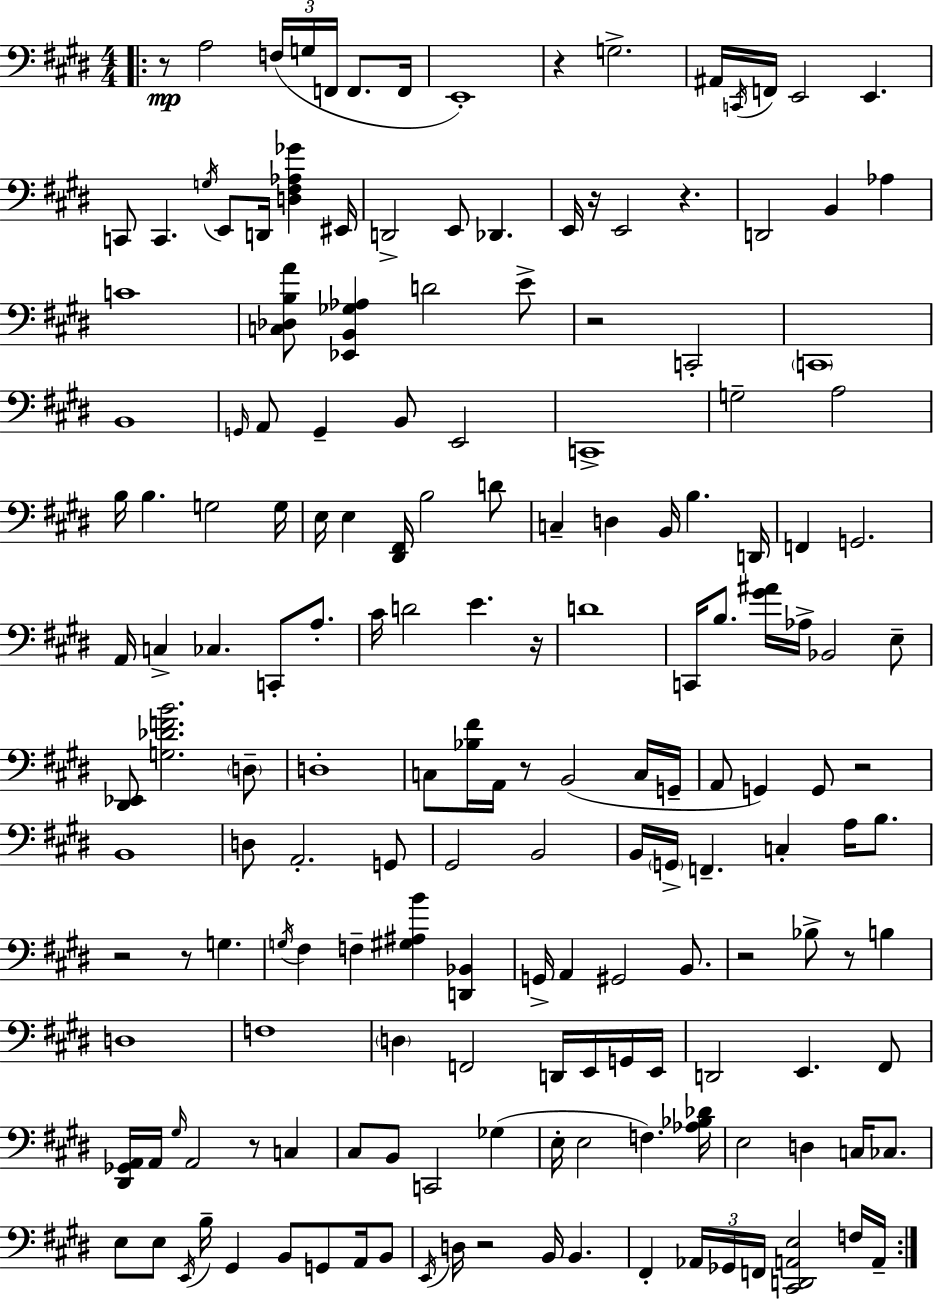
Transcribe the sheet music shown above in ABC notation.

X:1
T:
M:4/4
L:1/8
K:E clef=bass
|: !mp!z A,4 (3(=F,/2 =G,/2 =F,,/2 =F,,3/2 =F,,/2 | .E,,8) | z2 !accent!=G,6 | ^A,,/2 {/=C,,/2} =F,,/2 E,,4 E,,3 |
=C,, =C,,3 {/=G,/2} E,, =D,,/2 [=D,F,_A,_G]2 ^E,,/2 | !accent!=D,,4 E,, _D,,3 | E,,/2 z/2 E,,4 z3 | =D,,4 B,,2 _A,2 |
=C8 | [=C,_D,B,A] [_E,,B,,_G,_A,]2 =D4 !accent!=E | z4 .=C,,4 | =C,,8 |
B,,8 | {=G,,/2} A,, !tenuto!=G,,2 B,, E,,4 | !accent!=C,,8 | !tenuto!=G,4 A,4 |
B,/2 B,3 =G,4 =G,/2 | E,/2 E,2 [D,,F,,]/2 B,4 =D | !tenuto!=C,2 =D,2 B,,/2 B,3 =D,,/2 | =F,,2 =G,,6 |
A,,/2 !accent!=C,2 _C,3 .=C,, .A,3/2 | C/2 =D4 E3 z/2 | =D8 | =C,,/2 B,3/2 [G^A]/2 !accent!_A,/2 _B,,4 !tenuto!E, |
[D,,_E,,] [=G,_D=FB]6 !tenuto!=D, | .=D,8 | =C, [_B,F]/2 A,,/2 z (=B,,4 =C,/2 !tenuto!=G,,/2 | A,, =G,,2) =G,, z4 |
B,,8 | =D, .A,,6 =G,, | G,,4 B,,4 | B,,/2 !accent!=G,,/2 !tenuto!=F,,3 .=C,2 A,/2 B,3/2 |
z4 z =G,3 | {/=G,/2} F,2 !tenuto!=F,2 [^G,^A,B]2 [=D,,_B,,]2 | !accent!=G,,/2 A,,2 ^G,,4 B,,3/2 | z4 !accent!_B, z =B,2 |
=D,8 | =F,8 | =D,2 =F,,4 =D,,/2 E,,/2 =G,,/2 E,,/2 | =D,,4 E,,3 F,, |
[D,,_G,,A,,]/2 A,,/2 {^G,/2} A,,4 z =C,2 | C, B,, =C,,4 (_G,2 | .E,/2 E,4 =F,3) [_A,_B,_D]/2 | E,4 =D,2 =C,/2 _C,3/2 |
E, E, {/E,,/2} !tenuto!B,/2 G,,2 B,, =G,, A,,/2 B,, | {/E,,/2} =D,/2 z4 B,,/2 B,,3 | .F,,2 (3_A,,/2 _G,,/2 =F,,/2 [C,,=D,,=A,,E,]4 =F,/2 !tenuto!=A,,/2 :|